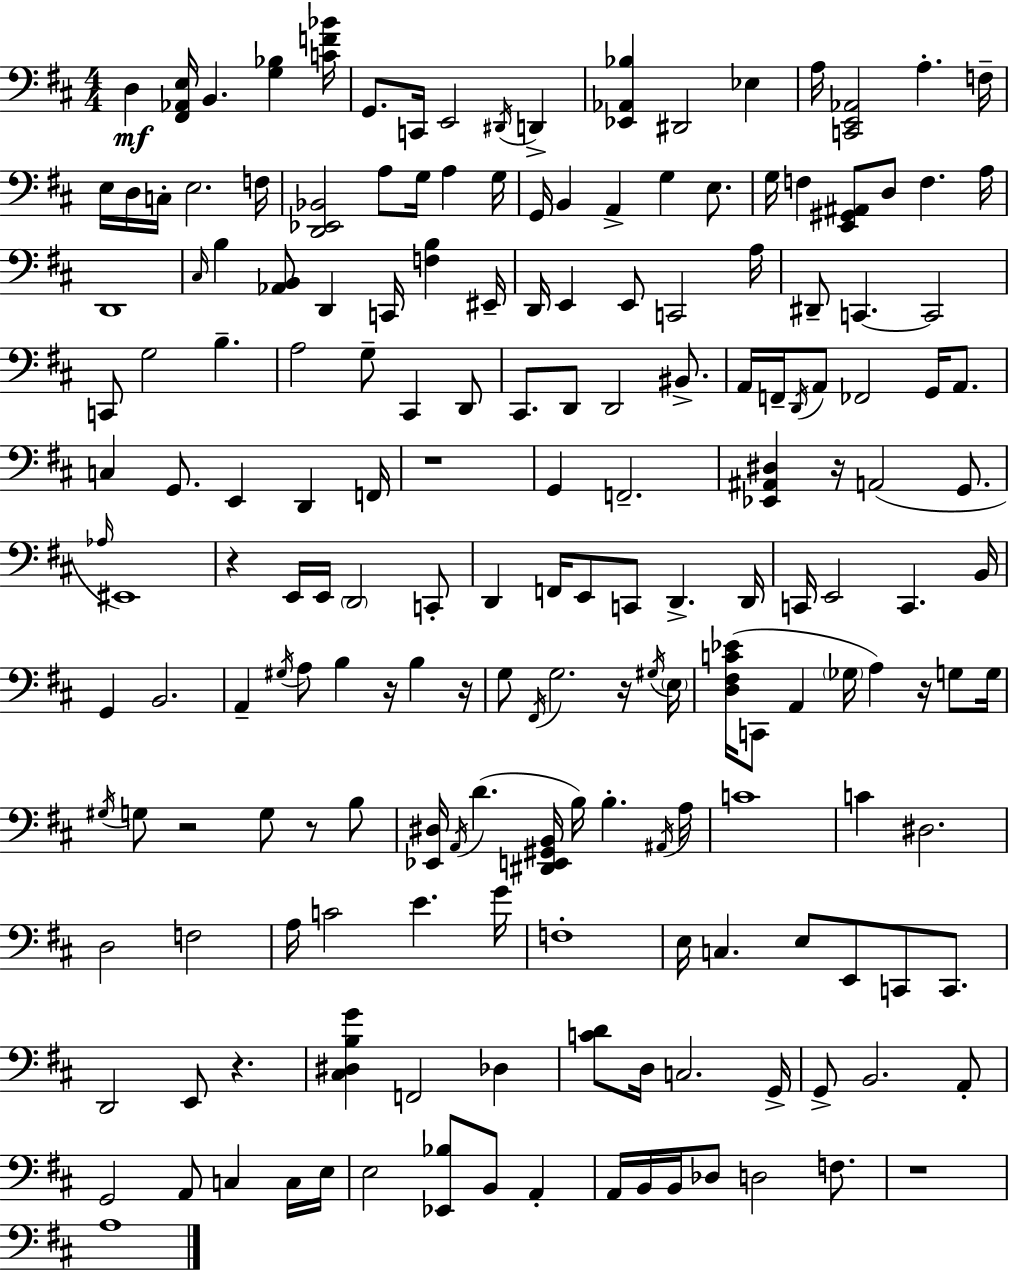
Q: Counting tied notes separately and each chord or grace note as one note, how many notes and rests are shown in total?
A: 184